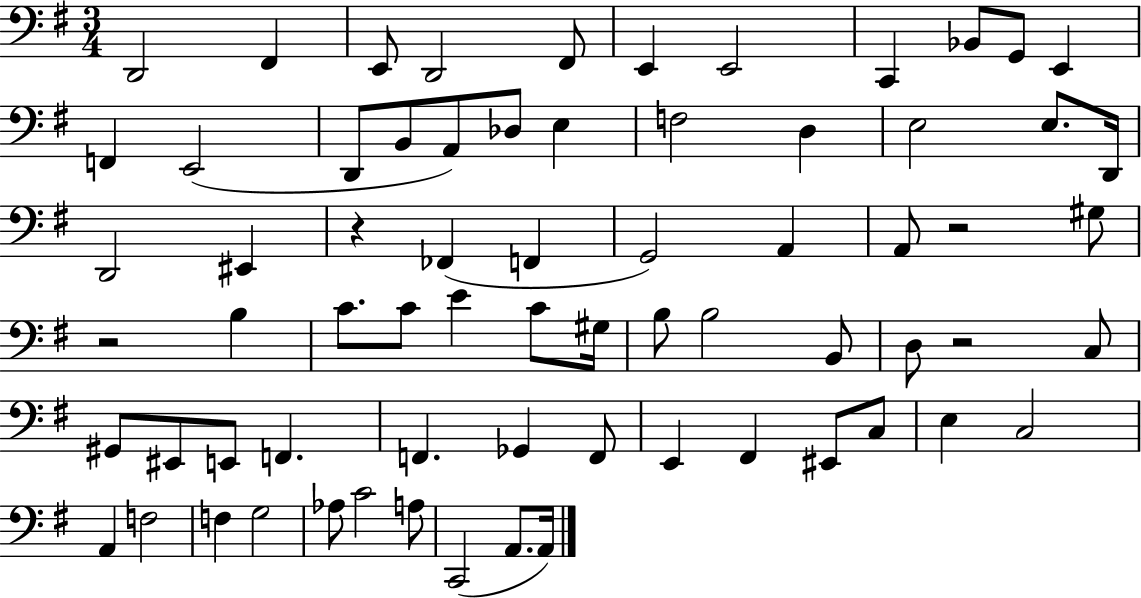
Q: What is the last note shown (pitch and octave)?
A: A2